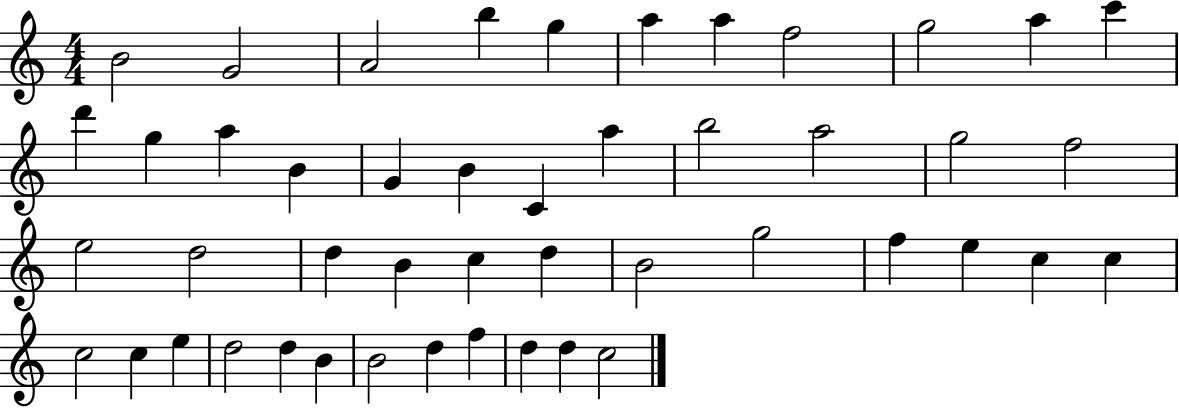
X:1
T:
M:4/4
L:1/8
K:C
B4 G4 | A4 b2 g2 | a2 a2 f4 | g4 a2 c'2 |
d'2 g2 a2 B2 | G2 B2 C2 a2 | b4 a4 | g4 f4 |
e4 d4 | d2 B2 c2 d2 | B4 g4 | f2 e2 c2 c2 |
c4 c2 e2 | d4 d2 B2 | B4 d2 f2 | d2 d2 c4 |]